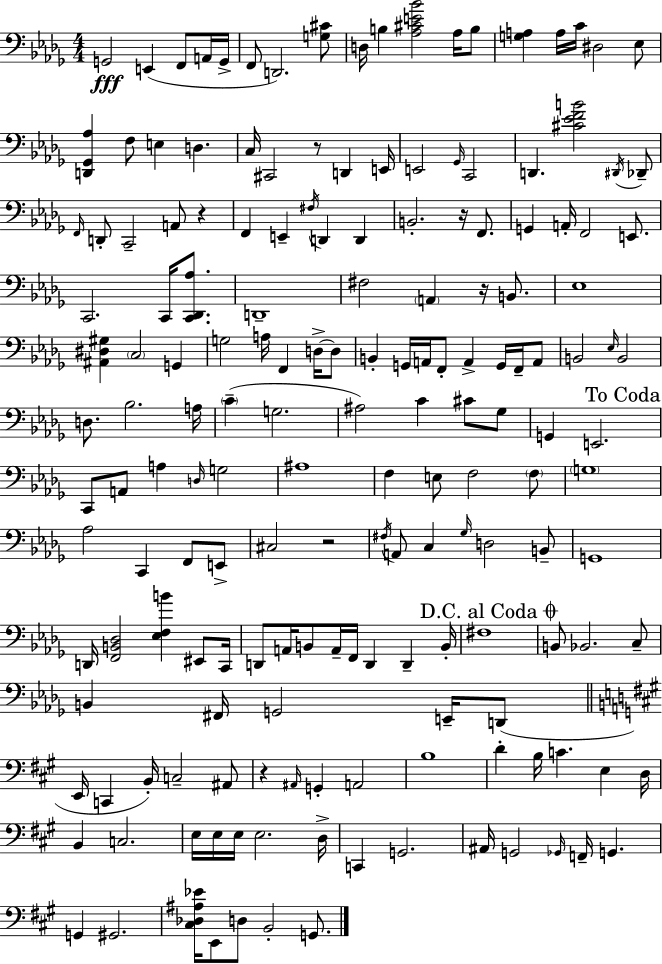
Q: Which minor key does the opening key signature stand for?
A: Bb minor